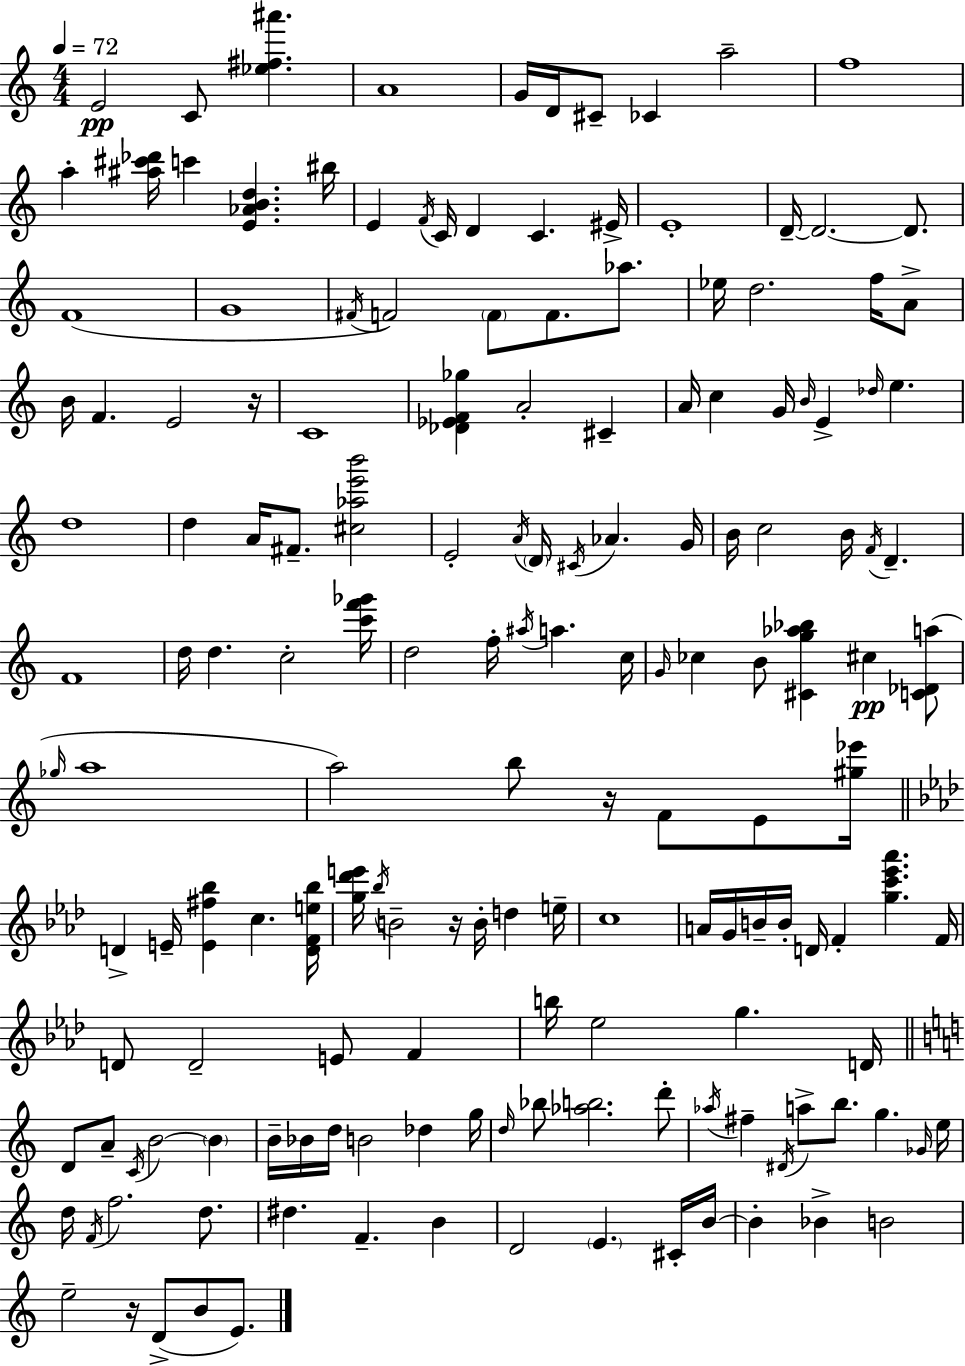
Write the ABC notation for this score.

X:1
T:
M:4/4
L:1/8
Q:1/4=72
K:Am
!pp!E4 C [_e^f^a']3 | A8 | G/2 D/2 !tenuto!^C _C2 !tenuto!a4 | f8 |
.a2 [^a^c'_d']/2 =c'2 [E_AB=d]3 ^b/2 | E2 {/F/2} C/2 D2 C3 !accent!^E/2 | .E8 | !tenuto!D/2- D6- D3/2 |
(F8 | G8 | {/^F/2} =F4) =F =F3/2 _a3/2 | _e/2 d6 f/2 !accent!A |
B/2 F3 E4 z/2 | C8 | [_D_EF_g]2 .A4 !tenuto!^C2 | A/2 c2 G/2 {B/2} !accent!E2 {_d/2} e3 |
d8 | d2 A/2 !tenuto!^F3/2 [^c_ae'b']4 | .E4 {/A/2} D/2 {/^C/2} _A3 G/2 | B/2 c4 B/2 {/F/2} !tenuto!D3 |
F8 | d/2 d3 .c4 [c'f'_g']/2 | d4 .f/2 {/^a/2} =a3 c/2 | {G/2} _c2 B [^Cg_a_b]2 !pp!^c2 ([=C_D=a] |
{_g/2} a8 | a4) b z/2 F E [^g_e']/2 ||
K:Ab
!accent!=D2 !tenuto!=E/2 [=E^fb]2 c3 [=D=F=eb]/2 | [gd'=e']/2 {/b/2} !tenuto!=B4 z/2 .=B/2 =d2 !tenuto!=e/2 | c8 | =A/2 G/2 !tenuto!=B/2 .=B/2 =D/2 .F2 [gc'e'_a']3 F/2 |
=D !tenuto!=D4 =E F2 | =b/2 e4 g3 =D/2 ||
K:Am
D !tenuto!A {/C/2} B4- B2 | !tenuto!B/2 _B/2 d/2 =B4 _d2 g/2 | {d/2} _b [_a=b]6 .d' | {/_a/2} !tenuto!^f2 {/^D/2} !accent!=a b3/2 g3 {_G/2} e/2 |
d/2 {/F/2} f6 d3/2 | ^d3 !tenuto!F3 B2 | D4 E3 .^C/2 B/2- | .B2 !accent!_B2 =B4 |
!tenuto!e4 z/2 (!accent!D B E3/2) |]